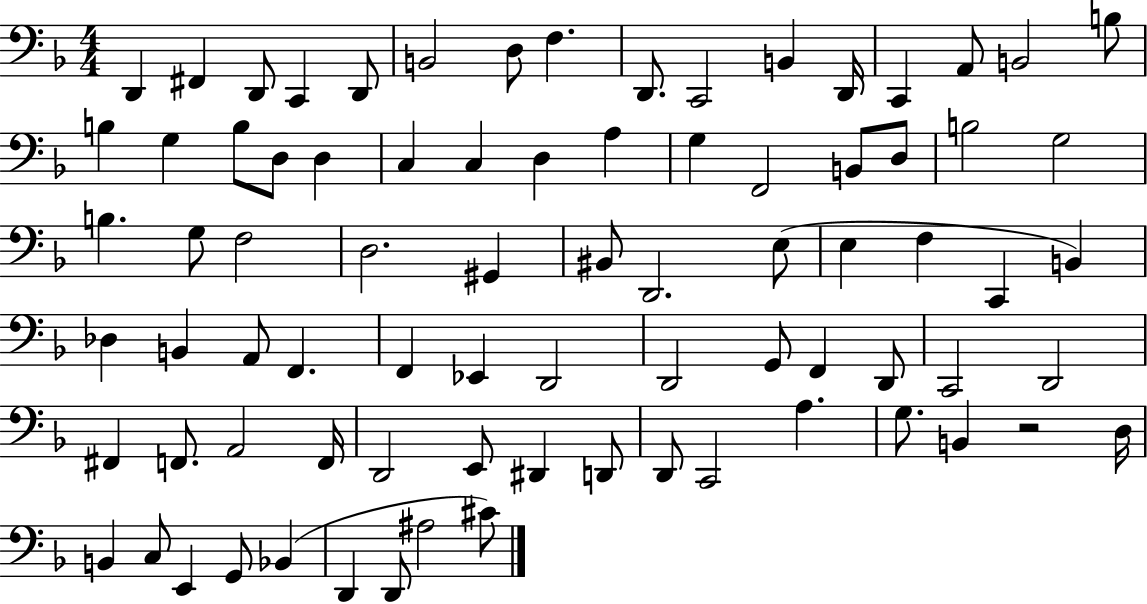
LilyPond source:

{
  \clef bass
  \numericTimeSignature
  \time 4/4
  \key f \major
  d,4 fis,4 d,8 c,4 d,8 | b,2 d8 f4. | d,8. c,2 b,4 d,16 | c,4 a,8 b,2 b8 | \break b4 g4 b8 d8 d4 | c4 c4 d4 a4 | g4 f,2 b,8 d8 | b2 g2 | \break b4. g8 f2 | d2. gis,4 | bis,8 d,2. e8( | e4 f4 c,4 b,4) | \break des4 b,4 a,8 f,4. | f,4 ees,4 d,2 | d,2 g,8 f,4 d,8 | c,2 d,2 | \break fis,4 f,8. a,2 f,16 | d,2 e,8 dis,4 d,8 | d,8 c,2 a4. | g8. b,4 r2 d16 | \break b,4 c8 e,4 g,8 bes,4( | d,4 d,8 ais2 cis'8) | \bar "|."
}